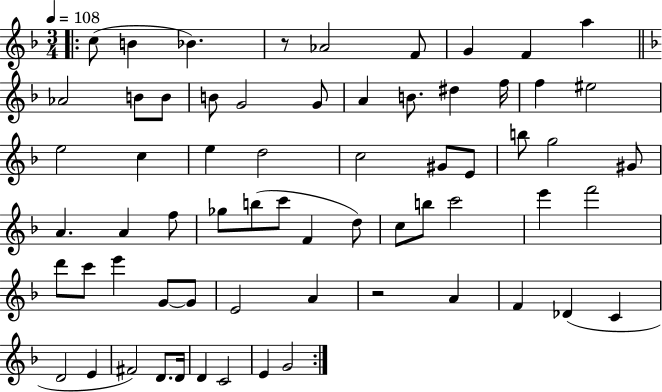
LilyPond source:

{
  \clef treble
  \numericTimeSignature
  \time 3/4
  \key f \major
  \tempo 4 = 108
  \repeat volta 2 { \bar ".|:" c''8( b'4 bes'4.) | r8 aes'2 f'8 | g'4 f'4 a''4 | \bar "||" \break \key f \major aes'2 b'8 b'8 | b'8 g'2 g'8 | a'4 b'8. dis''4 f''16 | f''4 eis''2 | \break e''2 c''4 | e''4 d''2 | c''2 gis'8 e'8 | b''8 g''2 gis'8 | \break a'4. a'4 f''8 | ges''8 b''8( c'''8 f'4 d''8) | c''8 b''8 c'''2 | e'''4 f'''2 | \break d'''8 c'''8 e'''4 g'8~ g'8 | e'2 a'4 | r2 a'4 | f'4 des'4( c'4 | \break d'2 e'4 | fis'2) d'8. d'16 | d'4 c'2 | e'4 g'2 | \break }
}